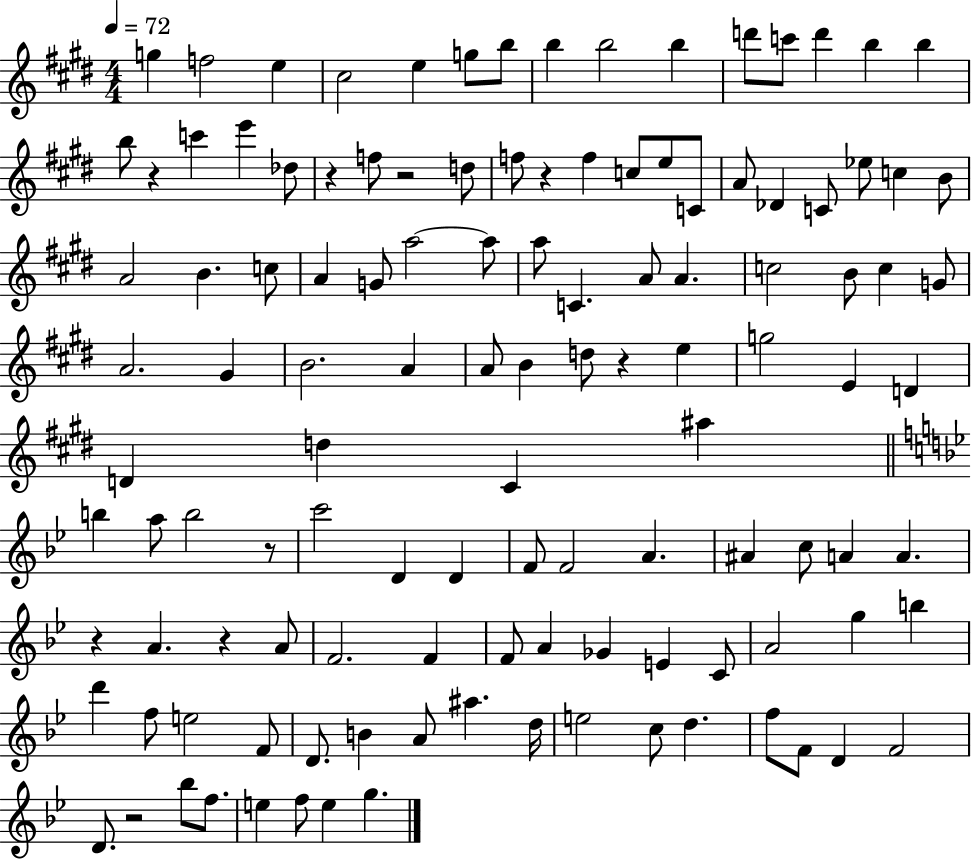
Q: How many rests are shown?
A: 9